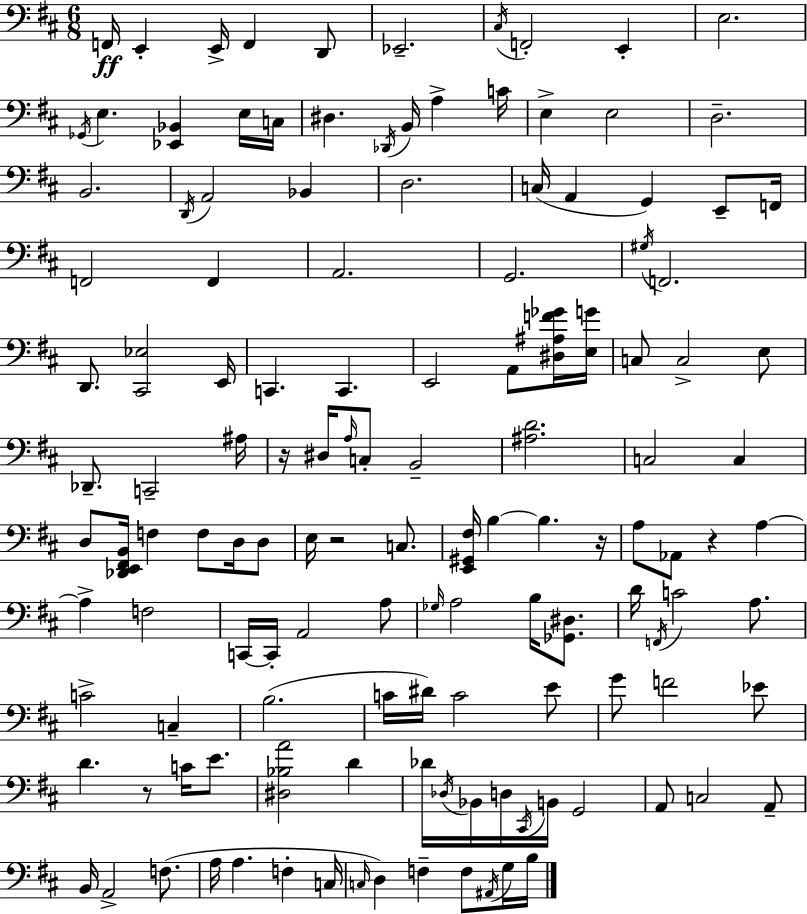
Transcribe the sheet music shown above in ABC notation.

X:1
T:
M:6/8
L:1/8
K:D clef=bass
!ff!=F,,/2 .E,,2 !accent!E,,/2 =F,,2 D,, | !tenuto!_E,,6 | {/C,/2} .=F,,4 .E,,2 | E,6 |
{/_G,,/2} E,3 [_E,,_B,,]2 =E,/2 =C,/2 | ^D,3 {/_D,,/2} B,,/2 !accent!A,2 =C/2 | !accent!E,2 E,4 | !tenuto!D,6 |
B,,6 | {/D,,/2} A,,4 _B,,2 | D,6 | (=C,/2 A,,2 G,,2) !tenuto!E,, =F,,/2 |
=F,,4 =F,,2 | A,,6 | G,,6 | {/^G,/2} =F,,6 |
D,,3/2 [C,,_E,]4 =E,,/2 | =C,,3 =C,,3 | E,,4 A,, [^D,^A,=F_G]/2 [E,=G]/2 | =C, !accent!=C,4 E, |
!tenuto!_D,,3/2 !tenuto!=C,,4 ^A,/2 | z/2 ^D,/2 {A,/2} .=C, !tenuto!B,,4 | [^A,D]6 | =C,4 =C,2 |
D, [_D,,E,,F,,B,,]/2 =F,2 =F, =D,/2 =D, | E,/2 z4 =C,3/2 | [E,,^G,,F,]/2 B,2- B,3 z/2 | A, _A,, z2 =A,2- |
!accent!A,2 =F,4 | =C,,/2- .=C,,/2 A,,4 A, | {_G,/2} A,4 B,/2 [_G,,^D,]3/2 | D/2 {/=F,,/2} =C4 A,3/2 |
!accent!=C4 !tenuto!=C,2 | (B,6 | =C/2 ^D/2) =C4 E | G =F4 _E |
D3 z =C/2 E3/2 | [^D,_B,A]4 =D2 | _D/2 {/_D,/2} _B,,/2 =D,/2 {/C,,/2} =B,,/2 G,,4 | A,, =C,4 !tenuto!A,, |
B,,/2 !accent!A,,4 (=F,3/2 | A,/2 A,3 .=F,2 =C,/2 | {=C,/2} D,2) !tenuto!=F,2 =F, {/^A,,/2} G,/2 B,/2 |]